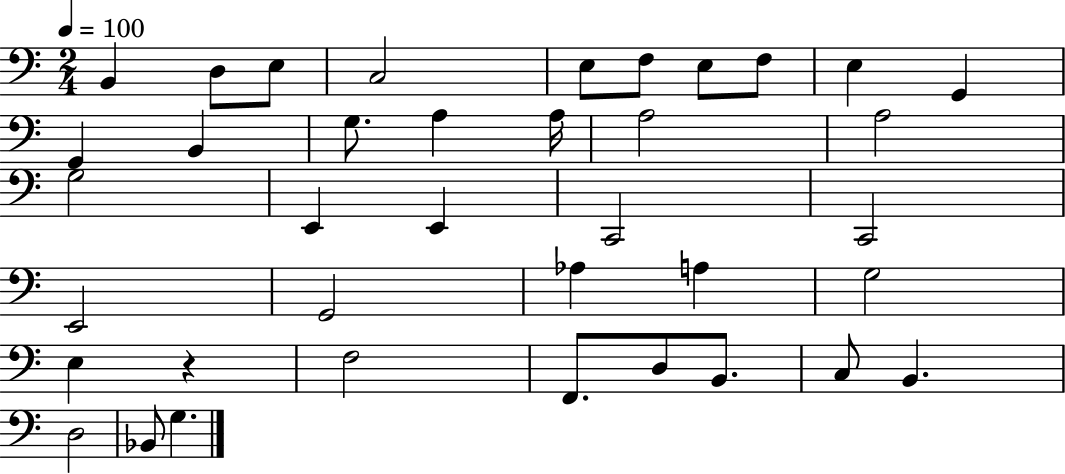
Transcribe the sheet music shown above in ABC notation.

X:1
T:
M:2/4
L:1/8
Q:1/4=100
K:C clef=bass
B,,2 D, E, | C,4 | E, F, E, F, | E,2 G,,2 |
G,,2 B,,2 | G,3/2 A,2 A,/2 | A,4 | A,4 |
G,4 | E,,2 E,,2 | C,,4 | C,,4 |
E,,4 | G,,4 | _A,2 =A,2 | G,4 |
E,2 z2 | F,4 | F,,3/2 D, B,,3/2 | C, B,,3 |
D,4 | _B,, G,3 |]